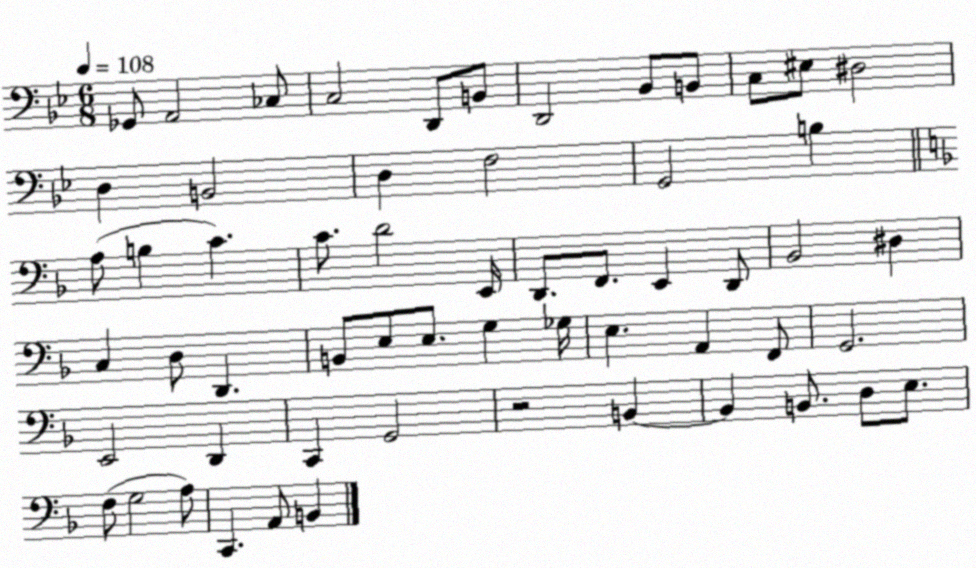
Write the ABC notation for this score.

X:1
T:
M:6/8
L:1/8
Q:1/4=108
K:Bb clef=bass
_G,, A,,4 _C, | C,4 D,, =B,, | D,,4 B,, =B,, | C, ^E, ^D,4 |
D,2 =B,,4 | D,2 F,4 | G,,4 =B,2 ||
K:F clef=bass
(A, =B,2 C3) | C3/2 D4 E,,/2 | D,,3/2 F,,3/2 E,,2 D,, | B,,4 ^D,2 |
C,2 D, D,,3 | =B,, E, E,3/2 G,2 _G,/2 | E,3 A,,2 F,, | G,,6 |
E,,4 D,,2 | C,,2 G,,4 | z4 =B,,2- | =B,,2 =B,,3/2 D, E,3/2 |
(F, G,4 A,) | C,,3 A,, =B,,2 |]